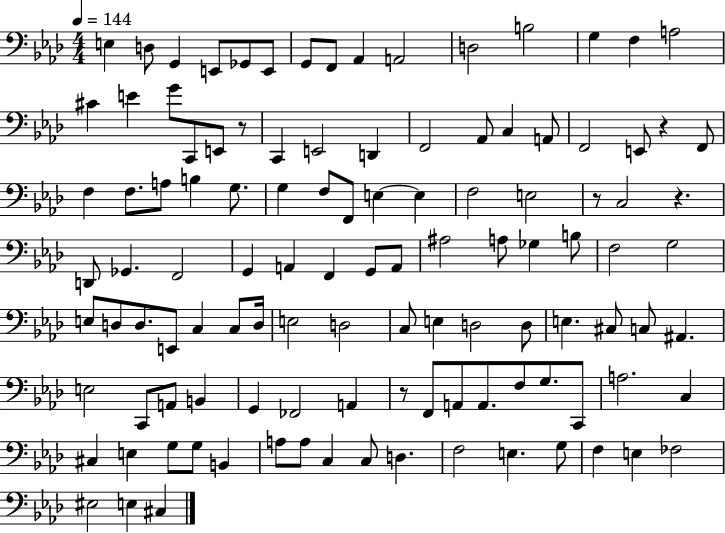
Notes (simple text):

E3/q D3/e G2/q E2/e Gb2/e E2/e G2/e F2/e Ab2/q A2/h D3/h B3/h G3/q F3/q A3/h C#4/q E4/q G4/e C2/e E2/e R/e C2/q E2/h D2/q F2/h Ab2/e C3/q A2/e F2/h E2/e R/q F2/e F3/q F3/e. A3/e B3/q G3/e. G3/q F3/e F2/e E3/q E3/q F3/h E3/h R/e C3/h R/q. D2/e Gb2/q. F2/h G2/q A2/q F2/q G2/e A2/e A#3/h A3/e Gb3/q B3/e F3/h G3/h E3/e D3/e D3/e. E2/e C3/q C3/e D3/s E3/h D3/h C3/e E3/q D3/h D3/e E3/q. C#3/e C3/e A#2/q. E3/h C2/e A2/e B2/q G2/q Fb2/h A2/q R/e F2/e A2/e A2/e. F3/e G3/e. C2/e A3/h. C3/q C#3/q E3/q G3/e G3/e B2/q A3/e A3/e C3/q C3/e D3/q. F3/h E3/q. G3/e F3/q E3/q Fb3/h E#3/h E3/q C#3/q